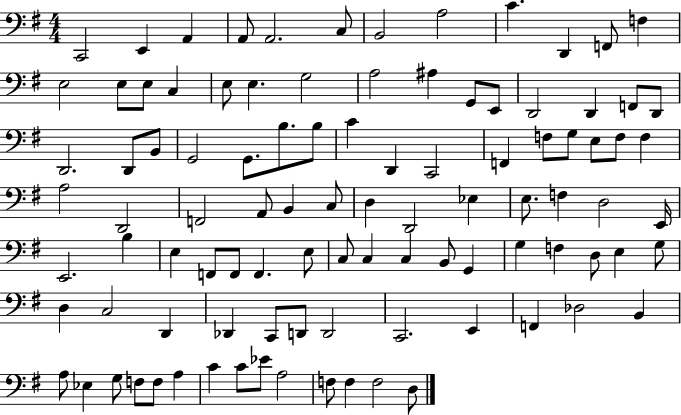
X:1
T:
M:4/4
L:1/8
K:G clef=bass
C,,4 E,,2 A,,2 | A,, A,,6 C, | B,,4 A,4 | C3 D,,2 =F,, =F,2 |
E,4 E, E, C,2 | E, E,3 G,4 | A,4 ^A,2 G,, E,, | D,,4 D,,2 =F,, D,, |
D,,6 D,, B,, | G,,4 G,,3/2 B,3/2 B, | C2 D,,2 C,,4 | =F,,2 =F, G, E, =F, =F,2 |
A,4 D,,4 | =F,,4 A,, B,,2 C, | D,2 D,,4 _E,2 | E,3/2 =F,2 D,4 E,,/2 |
E,,6 B,2 | E,2 =F,, =F,, =F,,3 E, | C, C,2 C,2 B,, G,,2 | G,2 =F,2 D, E,2 G, |
D,2 C,4 D,,2 | _D,,2 C,, =D,, =D,,4 | C,,6 E,,2 | =F,,2 _D,4 B,,2 |
A, _E,2 G, =F, =F, A,2 | C2 C _E A,4 | =F, =F,2 =F,4 D, |]